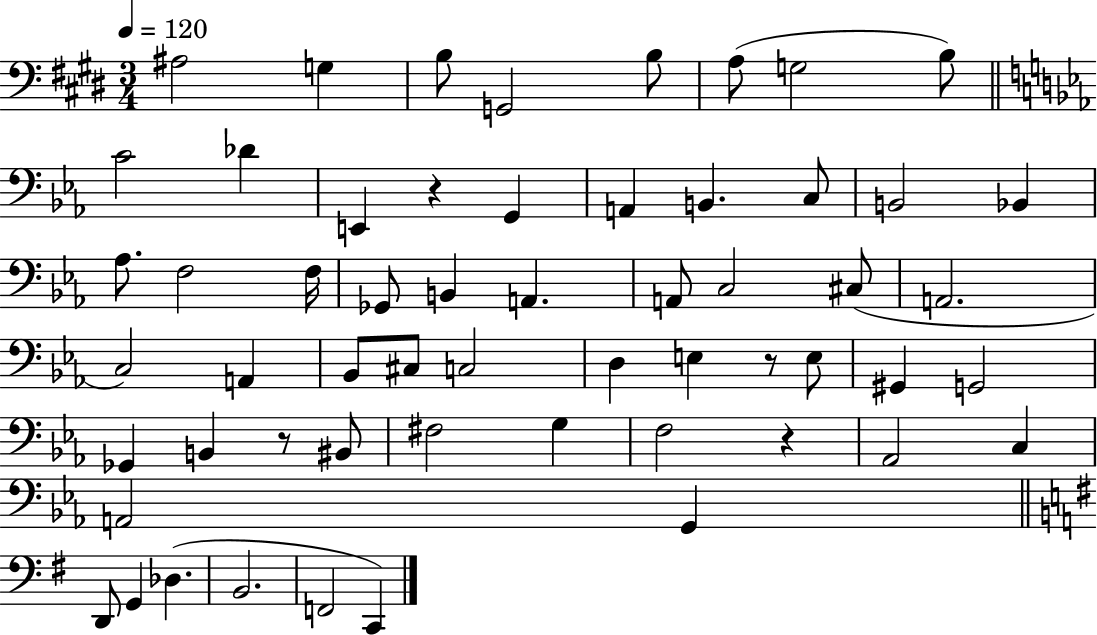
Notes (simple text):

A#3/h G3/q B3/e G2/h B3/e A3/e G3/h B3/e C4/h Db4/q E2/q R/q G2/q A2/q B2/q. C3/e B2/h Bb2/q Ab3/e. F3/h F3/s Gb2/e B2/q A2/q. A2/e C3/h C#3/e A2/h. C3/h A2/q Bb2/e C#3/e C3/h D3/q E3/q R/e E3/e G#2/q G2/h Gb2/q B2/q R/e B#2/e F#3/h G3/q F3/h R/q Ab2/h C3/q A2/h G2/q D2/e G2/q Db3/q. B2/h. F2/h C2/q